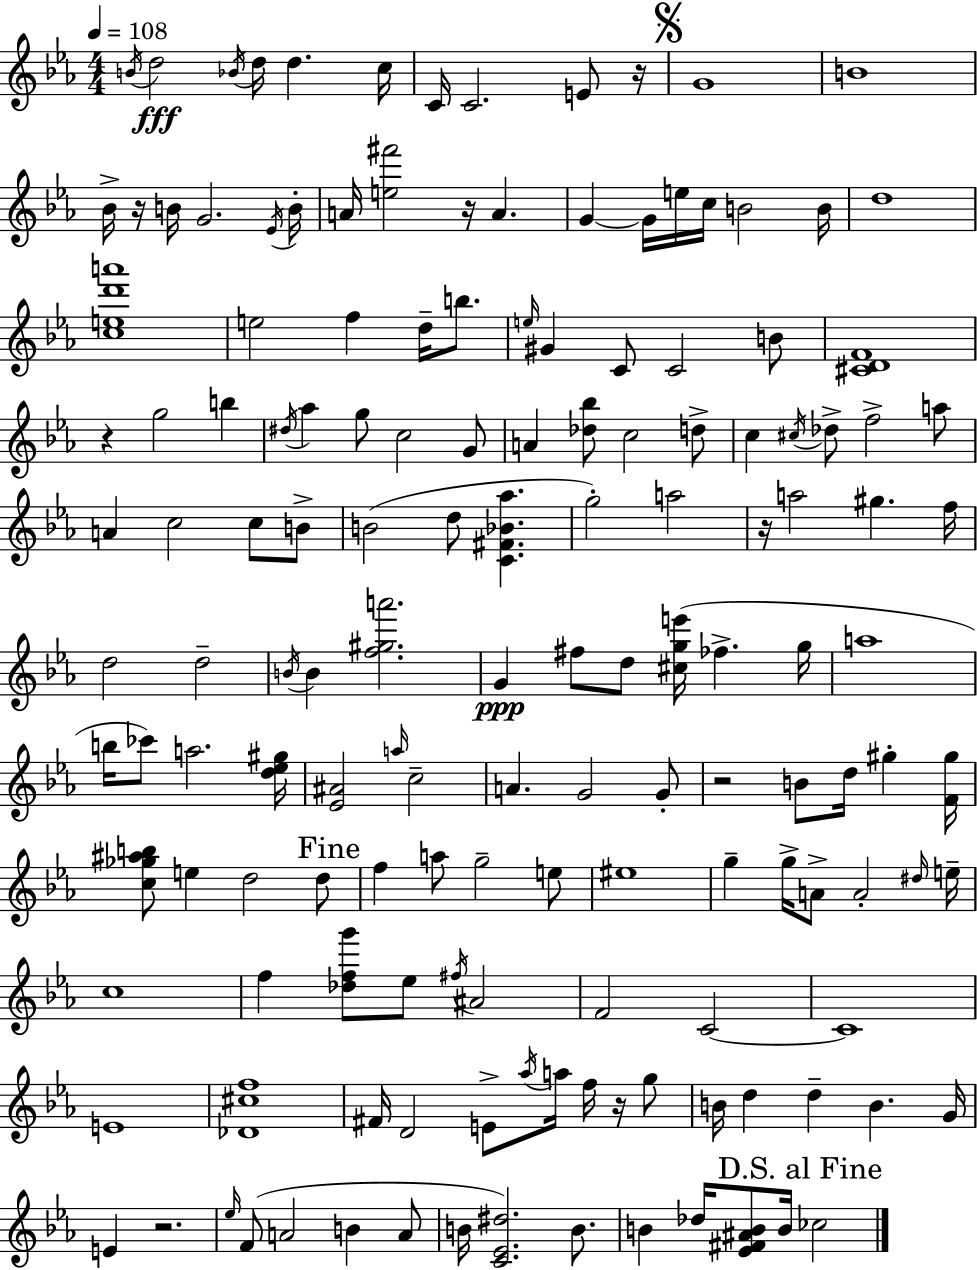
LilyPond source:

{
  \clef treble
  \numericTimeSignature
  \time 4/4
  \key ees \major
  \tempo 4 = 108
  \acciaccatura { b'16 }\fff d''2 \acciaccatura { bes'16 } d''16 d''4. c''16 | c'16 c'2. e'8 r16 | \mark \markup { \musicglyph "scripts.segno" } g'1 | b'1 | \break bes'16-> r16 b'16 g'2. \acciaccatura { ees'16 } b'16-. | a'16 <e'' fis'''>2 r16 a'4. | g'4~ g'16 e''16 c''16 b'2 b'16 | d''1 | \break <c'' e'' d''' a'''>1 | e''2 f''4 d''16-- b''8. | \grace { e''16 } gis'4 c'8 c'2 b'8 | <cis' d' f'>1 | \break r4 g''2 b''4 | \acciaccatura { dis''16 } aes''4 g''8 c''2 g'8 | a'4 <des'' bes''>8 c''2 d''8-> | c''4 \acciaccatura { cis''16 } des''8-> f''2-> a''8 | \break a'4 c''2 c''8 b'8-> | b'2( d''8 <c' fis' bes' aes''>4. | g''2-.) a''2 | r16 a''2 gis''4. f''16 | \break d''2 d''2-- | \acciaccatura { b'16 } b'4 <f'' gis'' a'''>2. | g'4\ppp fis''8 d''8 <cis'' g'' e'''>16( fes''4.-> g''16 | a''1 | \break b''16 ces'''8) a''2. <d'' ees'' gis''>16 | <ees' ais'>2 \grace { a''16 } c''2-- | a'4. g'2 g'8-. | r2 b'8 d''16 gis''4-. <f' gis''>16 | \break <c'' ges'' ais'' b''>8 e''4 d''2 d''8 | \once \override Score.RehearsalMark.break-visibility = #begin-of-line-invisible \once \override Score.RehearsalMark.self-alignment-X = #RIGHT \mark "Fine" f''4 a''8 g''2-- e''8 | eis''1 | g''4-- g''16-> a'8-> a'2-. \grace { dis''16 } e''16-- | \break c''1 | f''4 <des'' f'' g'''>8 ees''8 \acciaccatura { fis''16 } ais'2 | f'2 c'2~ | c'1 | \break e'1 | <des' cis'' f''>1 | fis'16 d'2 e'8-> \acciaccatura { aes''16 } a''16 f''16 r16 g''8 | b'16 d''4 d''4-- b'4. g'16 | \break e'4 r2. | \grace { ees''16 } f'8( a'2 b'4 a'8 | b'16 <c' ees' dis''>2.) b'8. | b'4 des''16 <ees' fis' ais' b'>8 b'16 ces''2 | \break \once \override Score.RehearsalMark.break-visibility = #begin-of-line-invisible \once \override Score.RehearsalMark.self-alignment-X = #RIGHT \mark "D.S. al Fine" \bar "|."
}